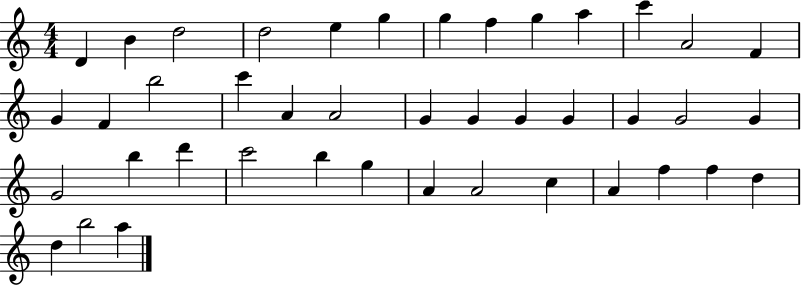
X:1
T:
M:4/4
L:1/8
K:C
D2 B2 d4 | d4 e2 g2 | g2 f2 g2 a2 | c'2 A4 F2 |
G2 F2 b4 | c'2 A2 A4 | G2 G2 G2 G2 | G2 G4 G2 |
G4 b2 d'2 | c'4 b2 g2 | A2 A4 c2 | A2 f2 f2 d2 |
d2 b4 a2 |]